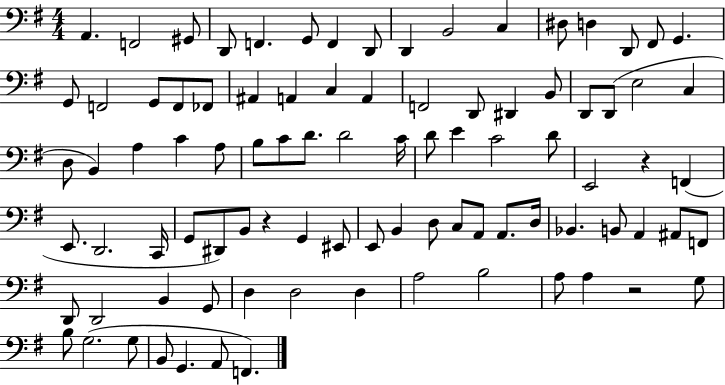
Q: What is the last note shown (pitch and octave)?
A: F2